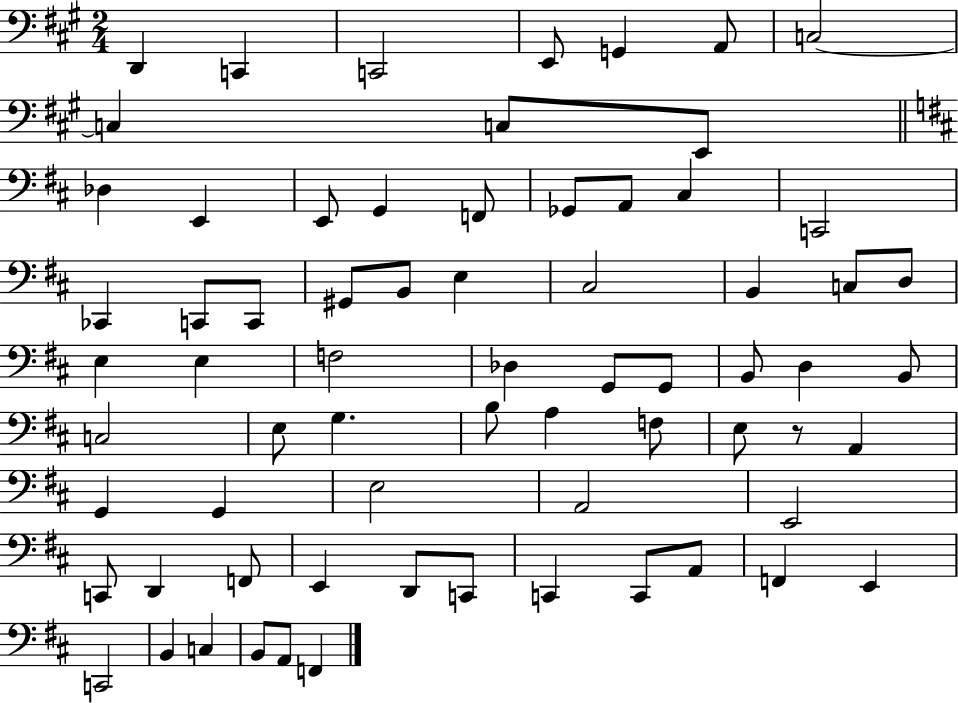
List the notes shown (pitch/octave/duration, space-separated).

D2/q C2/q C2/h E2/e G2/q A2/e C3/h C3/q C3/e E2/e Db3/q E2/q E2/e G2/q F2/e Gb2/e A2/e C#3/q C2/h Cb2/q C2/e C2/e G#2/e B2/e E3/q C#3/h B2/q C3/e D3/e E3/q E3/q F3/h Db3/q G2/e G2/e B2/e D3/q B2/e C3/h E3/e G3/q. B3/e A3/q F3/e E3/e R/e A2/q G2/q G2/q E3/h A2/h E2/h C2/e D2/q F2/e E2/q D2/e C2/e C2/q C2/e A2/e F2/q E2/q C2/h B2/q C3/q B2/e A2/e F2/q